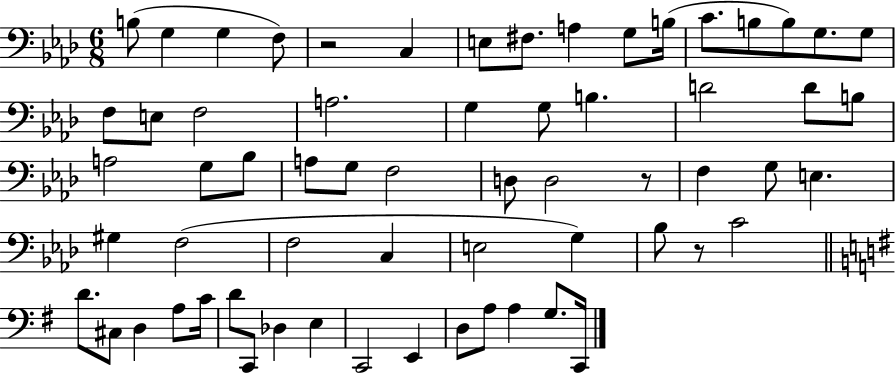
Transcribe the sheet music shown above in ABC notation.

X:1
T:
M:6/8
L:1/8
K:Ab clef=bass
(=B, G,2 G,2 F,) | z4 C,2 | =E, ^F,3/2 =A,2 G, (=B,/2 | C3/2 =B, =B,) G,3/2 G, |
F, =E, F,4 | =A,6 | G,2 G, =B,3 | =D4 =D =B, |
=A,4 G, B, | =A, G, F,4 | =D, =D,4 z | F,2 G, =E,3 |
^G,2 (F,4 | F,4 C,2 | =E,4 G,2) | B, z C4 ||
K:G clef=bass
D3/2 ^C, D,2 A, =C/2 | D C,, _D,2 E,2 | C,,4 E,,2 | D, A, A,2 G,3/2 C,,/2 |]